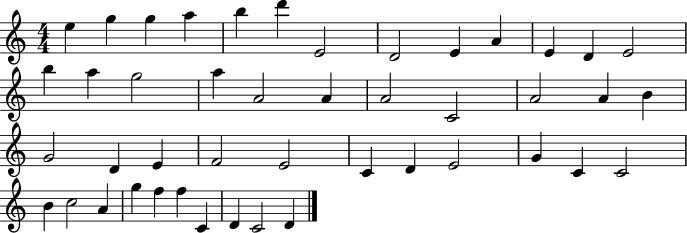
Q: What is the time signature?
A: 4/4